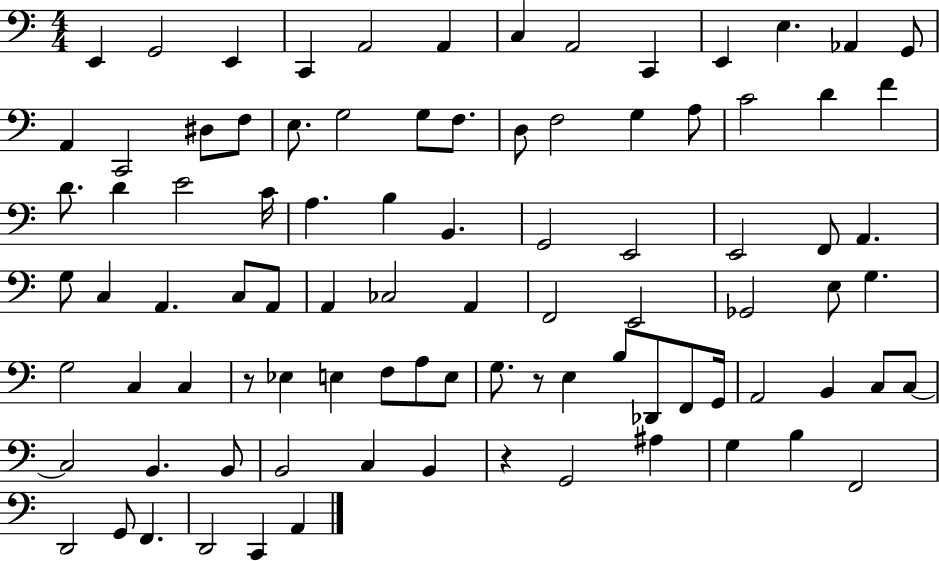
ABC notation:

X:1
T:
M:4/4
L:1/8
K:C clef=bass
E,,2 G,,4 E,,2 | C,,2 A,,4 A,,2 | C,2 A,,4 C,,2 | E,,2 E,3 _A,,2 G,, |
A,,2 C,,4 ^D, F, | E,3/2 G,4 G, F,3/2 | D, F,4 G,2 A, | C4 D2 F2 |
D3/2 D2 E4 C/2 | A,3 B,2 B,,3 | G,,4 E,,4 | E,,4 F,, A,,3 |
G, C,2 A,,3 C, A,, | A,,2 _C,4 A,,2 | F,,4 E,,4 | _G,,4 E, =G,3 |
G,4 C,2 C,2 | z _E,2 =E,2 F, A, =E, | G,3/2 z E,2 B, _D,, F,, G,,/2 | A,,4 B,,2 C, C,- |
C,4 B,,3 B,, | B,,4 C,2 B,,2 | z2 G,,4 ^A,2 | G,2 B,2 F,,4 |
D,,4 G,, F,,3 | D,,4 C,,2 A,,2 |]